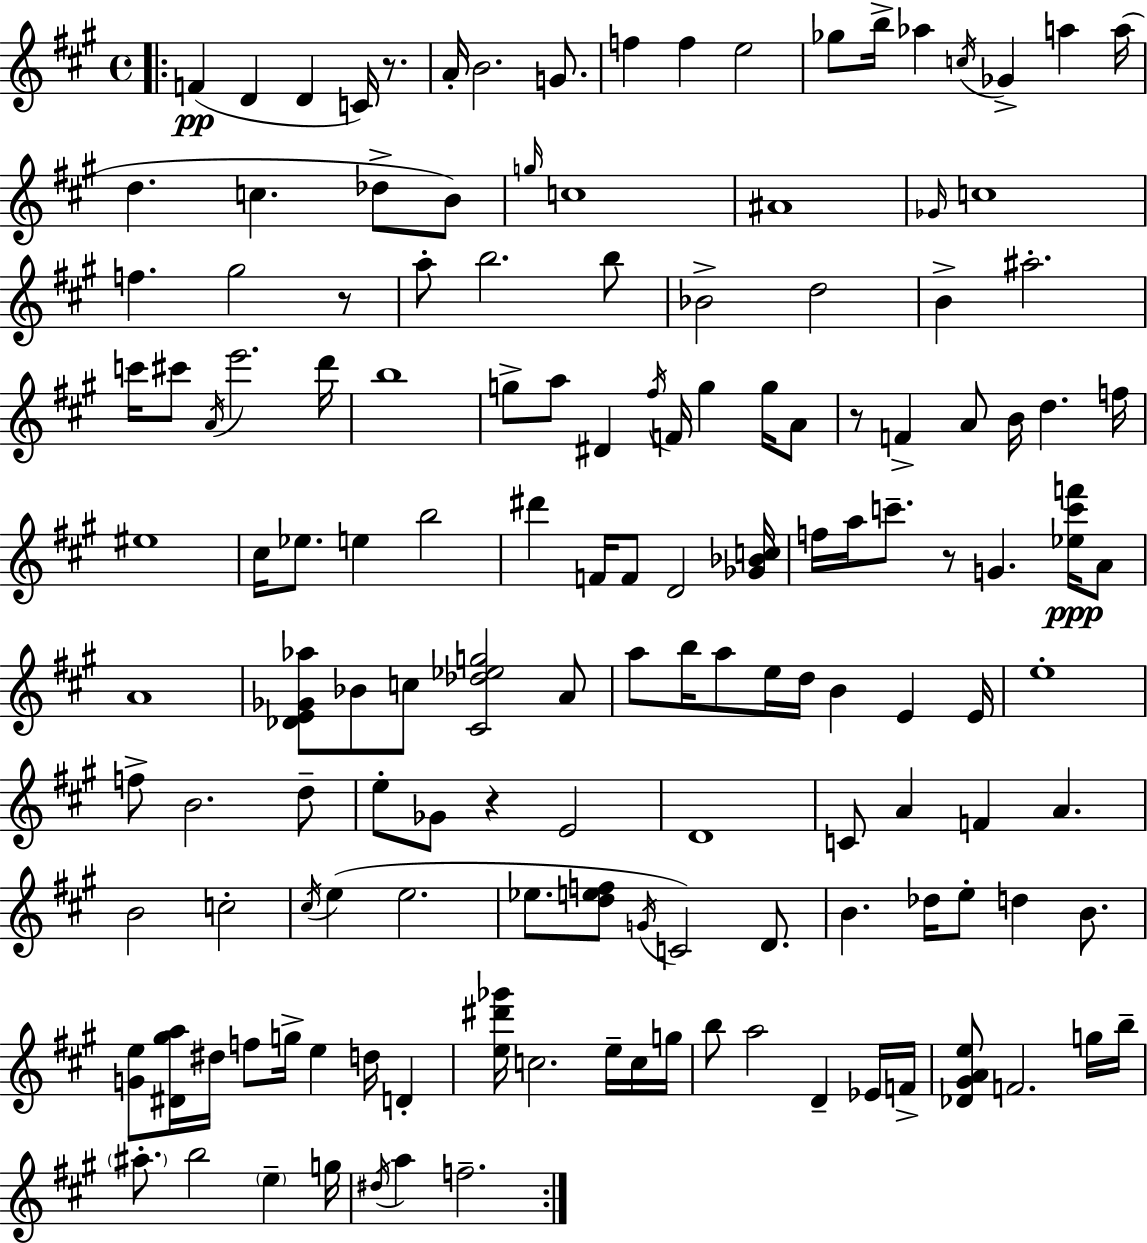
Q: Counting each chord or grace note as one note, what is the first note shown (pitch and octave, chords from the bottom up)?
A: F4